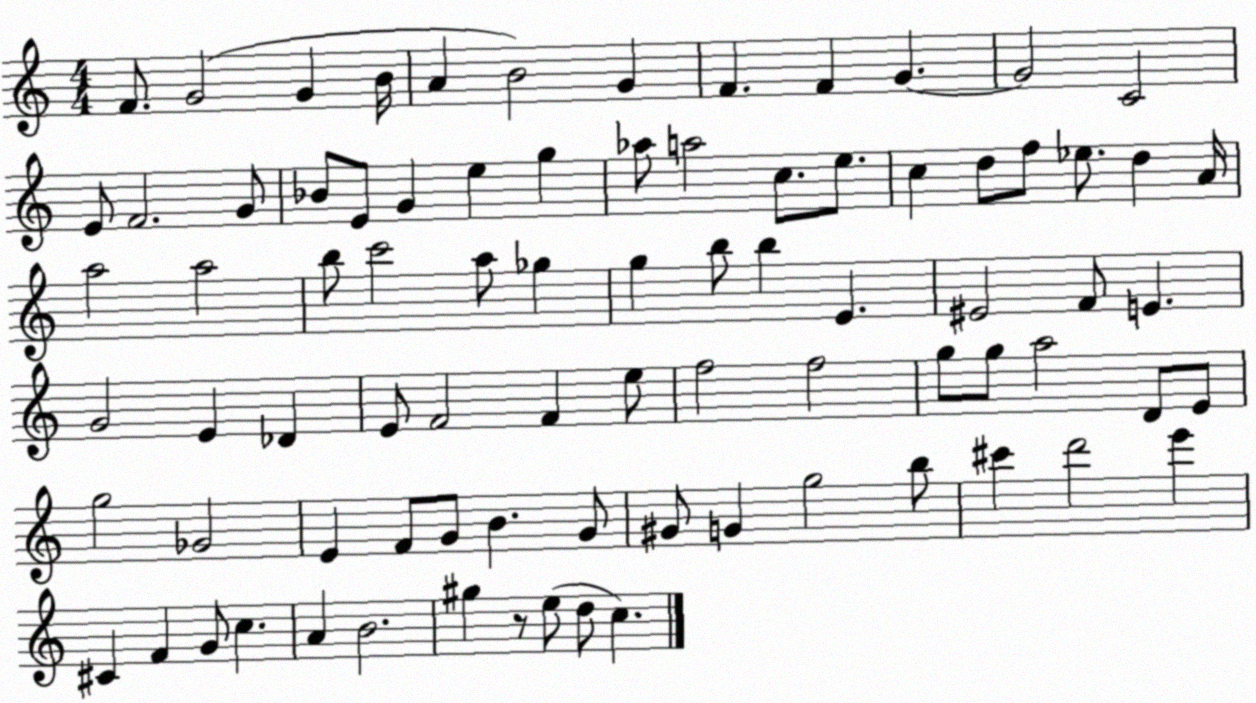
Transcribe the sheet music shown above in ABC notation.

X:1
T:
M:4/4
L:1/8
K:C
F3/2 (G4 G2 B/2 | A2 B4) G2 | F3 F2 G3- | G4 C4 |
E F6 G | _B E G2 e2 g2 | _a =a4 c3/2 e3/2 | c2 d f _e3/2 d2 A/2 |
a4 a4 | b c'4 a _g2 | g2 b b2 E3 | ^E4 F =E3 |
G4 E2 _D2 | E F4 F2 e | f4 f4 | g g a4 D E |
g4 _G4 | E2 F G B3 G | ^G =G2 =g4 b | ^c'2 d'4 e'2 |
^C2 F2 G =c3 | A2 B6 | ^g2 z (e d c3) |]